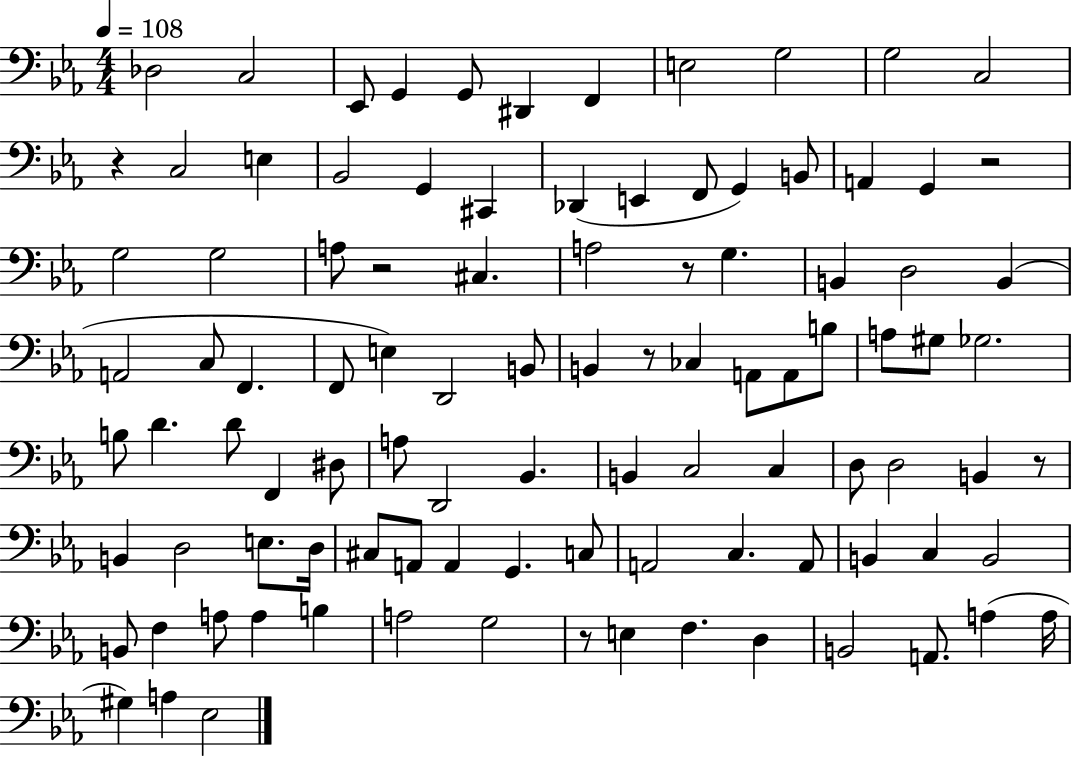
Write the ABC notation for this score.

X:1
T:
M:4/4
L:1/8
Q:1/4=108
K:Eb clef=bass
_D,4 C,4 | E,, G,,2 G,, ^D,,2 F,,2 | =E,4 G,4 | G,4 C,4 |
z2 C,4 =E,2 | B,,4 G,,2 ^C,,2 | (_D,,2 =E,,2 F,, G,,2) =B,, | =A,,2 G,,2 z4 |
G,4 G,4 | =A, z4 ^C,3 | =A,4 z G,3 | =B,,2 D,4 (=B,,2 |
=A,,4 C, F,,3 | F,, =E,2) D,,4 =B,, | =B,,2 z _C,2 =A,, =A,, =B, | =A, ^G, _G,6 |
=B, D3 D F,,2 ^D, | =A, D,,4 B,,3 | =B,,2 C,4 C,2 | D, D,4 =B,,2 z |
=B,,2 D,4 =E,3/2 D,/2 | ^C, =A,, =A,,2 G,,3 =C, | =A,,4 C,3 =A,, | =B,,2 C,2 =B,,4 |
=B,, F,2 =A, =A,2 =B,2 | =A,4 G,4 | z =E,2 F,3 D,2 | =B,,4 =A,,3/2 (=A,2 =A,/2 |
^G,2) =A,2 E,4 |]